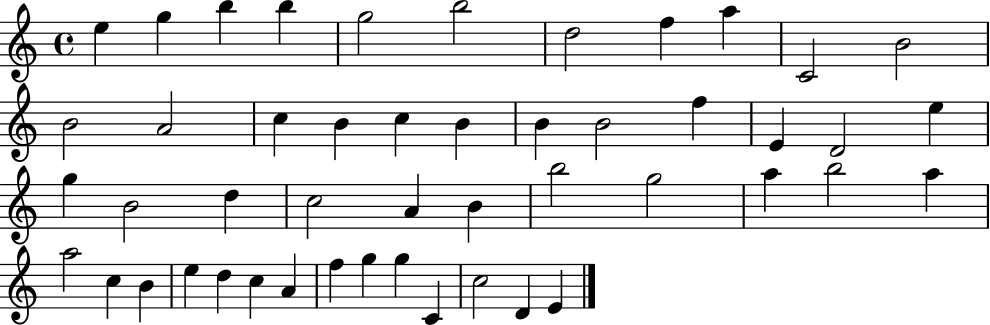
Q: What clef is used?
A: treble